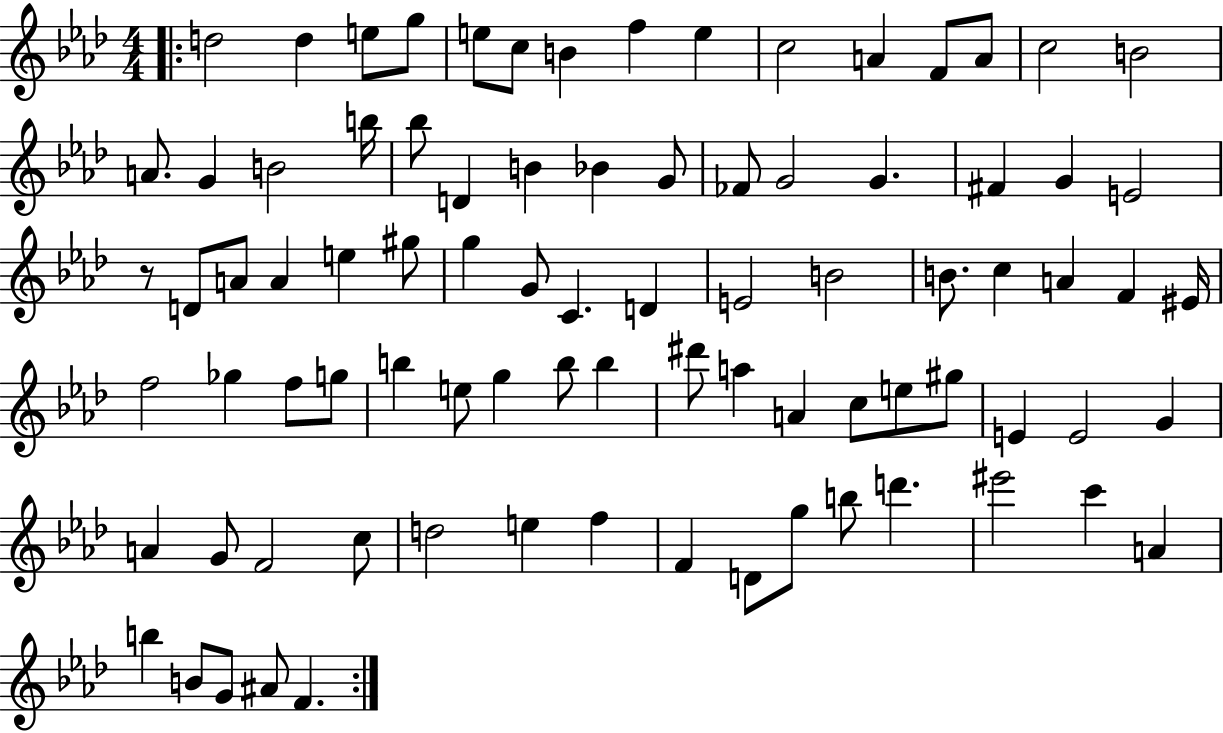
X:1
T:
M:4/4
L:1/8
K:Ab
|: =d4 =d2 =e g | =e c =B2 f2 =e2 | c4 =A2 F =A | c4 =B4 |
=A3/2 G2 =B4 =b/2 | b =D2 =B2 _B2 G | _F G4 G3 | ^F2 G2 =E4 |
z =D =A =A2 =e2 ^g | g2 G C3 =D2 | =E4 =B4 | =B3/2 c2 =A2 F2 ^E/2 |
f4 _g2 f =g | =b2 =e g2 =b =b2 | ^d' =a2 =A2 c =e ^g | =E2 =E4 G2 |
=A2 G F4 c | =d4 =e2 f2 | F2 =D g =b =d'3 | ^e'4 c'2 =A2 |
=b2 =B G ^A F3 :|